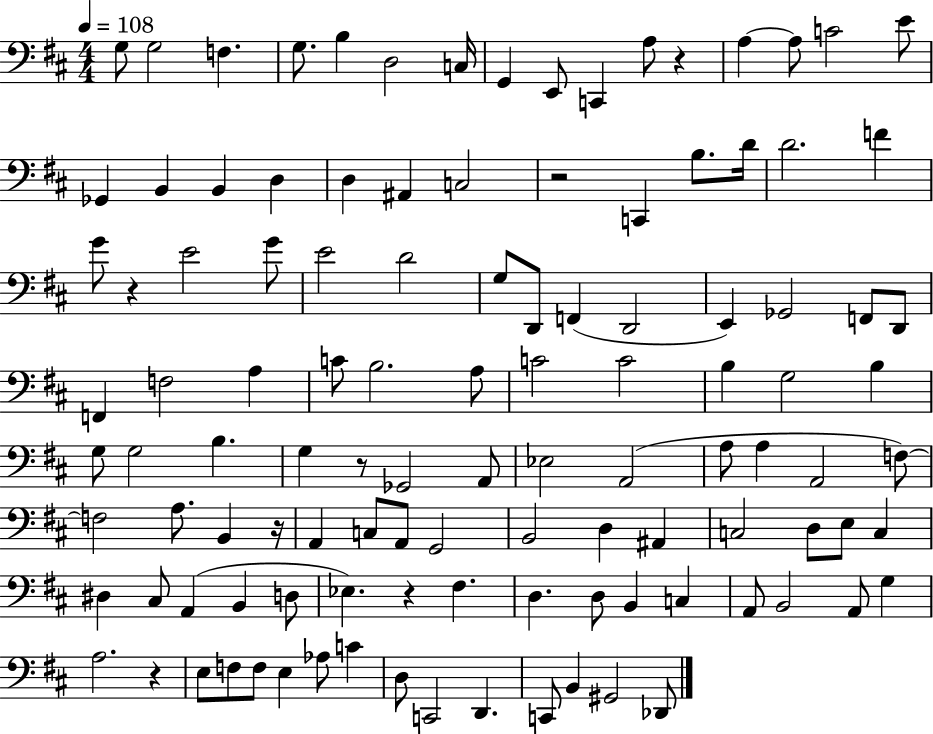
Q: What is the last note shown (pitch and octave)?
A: Db2